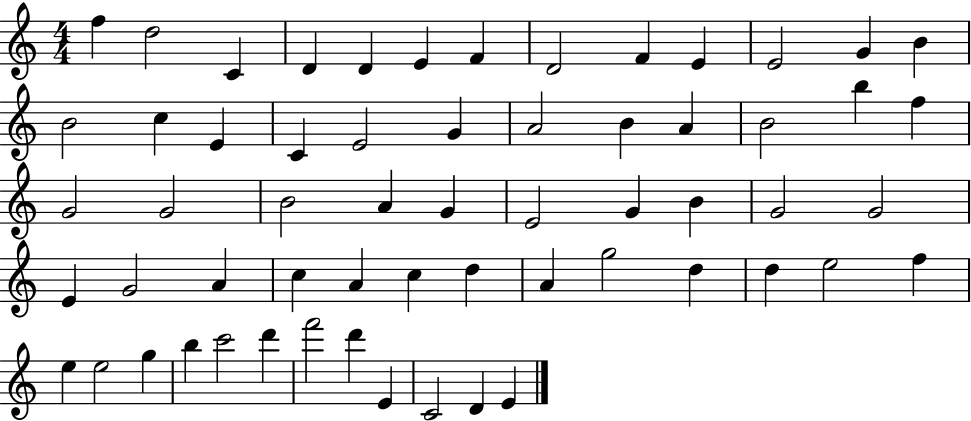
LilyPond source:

{
  \clef treble
  \numericTimeSignature
  \time 4/4
  \key c \major
  f''4 d''2 c'4 | d'4 d'4 e'4 f'4 | d'2 f'4 e'4 | e'2 g'4 b'4 | \break b'2 c''4 e'4 | c'4 e'2 g'4 | a'2 b'4 a'4 | b'2 b''4 f''4 | \break g'2 g'2 | b'2 a'4 g'4 | e'2 g'4 b'4 | g'2 g'2 | \break e'4 g'2 a'4 | c''4 a'4 c''4 d''4 | a'4 g''2 d''4 | d''4 e''2 f''4 | \break e''4 e''2 g''4 | b''4 c'''2 d'''4 | f'''2 d'''4 e'4 | c'2 d'4 e'4 | \break \bar "|."
}